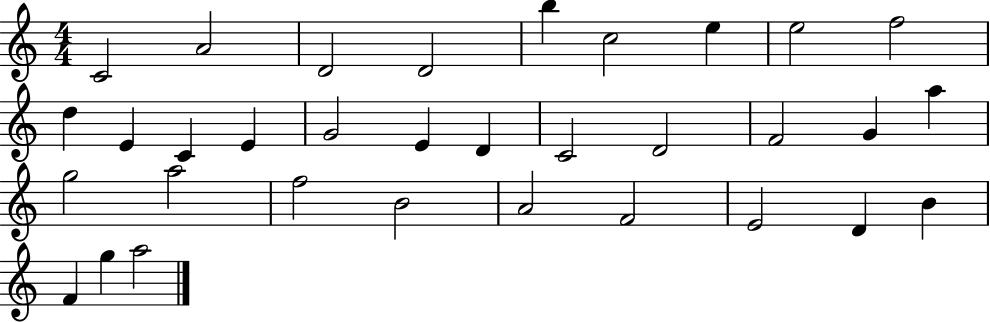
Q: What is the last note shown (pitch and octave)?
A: A5